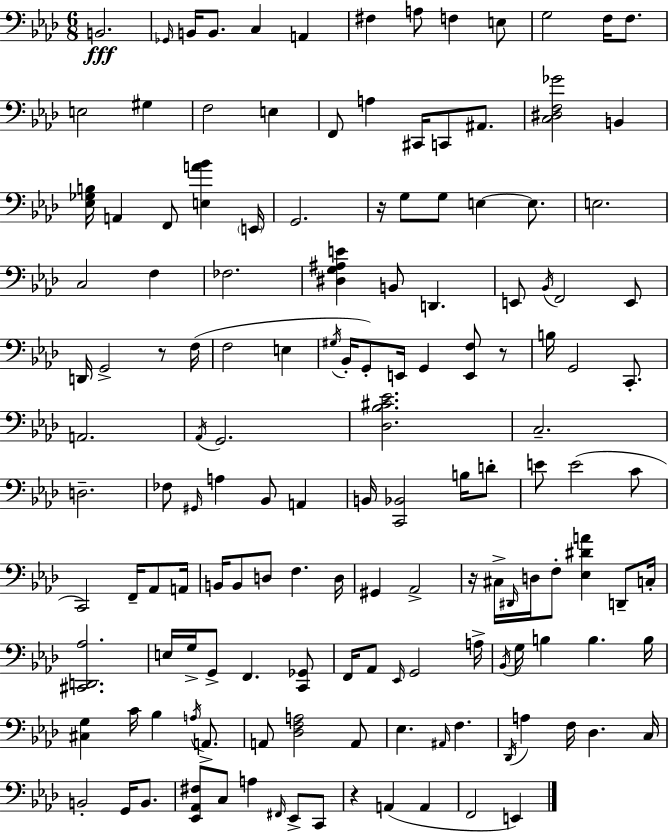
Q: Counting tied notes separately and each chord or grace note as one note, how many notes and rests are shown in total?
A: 145